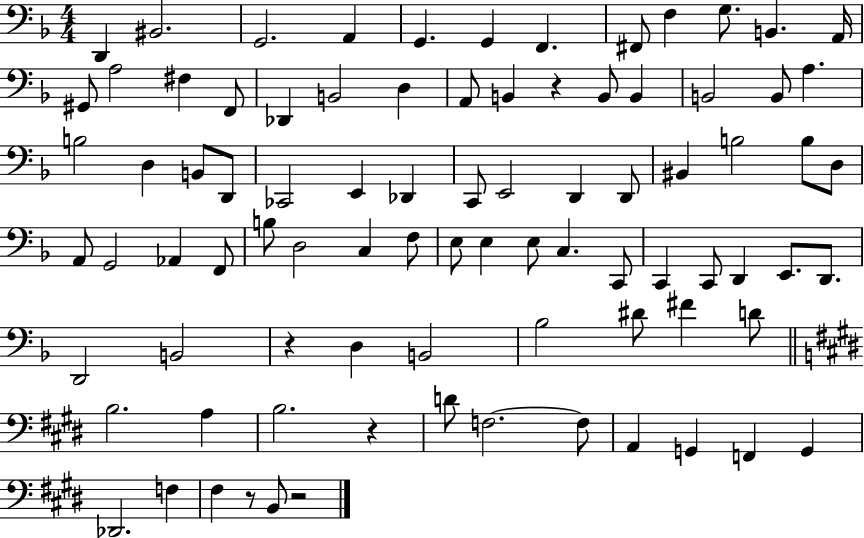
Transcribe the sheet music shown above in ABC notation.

X:1
T:
M:4/4
L:1/8
K:F clef=bass
D,,2 ^B,,6 | G,,6 A,,2 | G,,3 G,,2 F,,3 | ^F,, =F,2 G,3/2 =B,,3 A,,/2 |
^G,, A,4 ^F,2 =F,, | _D,,2 =B,,4 =D,2 | A,, =B,,2 z2 =B,, =B,,2 | =B,,4 =B,, A,3 |
=B,4 D,2 =B,, D,, | _C,,4 E,,2 _D,,2 | C,, E,,4 D,,2 D,, | ^B,,2 =B,4 =B, D, |
A,, G,,4 _A,,2 F,, | =B, D,4 C,2 F, | E, E,2 E, C,3 C,, | C,,2 C,, D,,2 E,,3/2 D,,3/2 |
D,,4 =B,,4 | z2 D,2 =B,,4 | B,4 ^D ^F2 =D ||
K:E clef=bass
B,6 A,2 | B,6 z2 | =D =F,6- =F, | A,,2 =G,,2 =F,,2 =G,,2 |
_D,,6 =F,2 | F,2 z B,, z4 |]